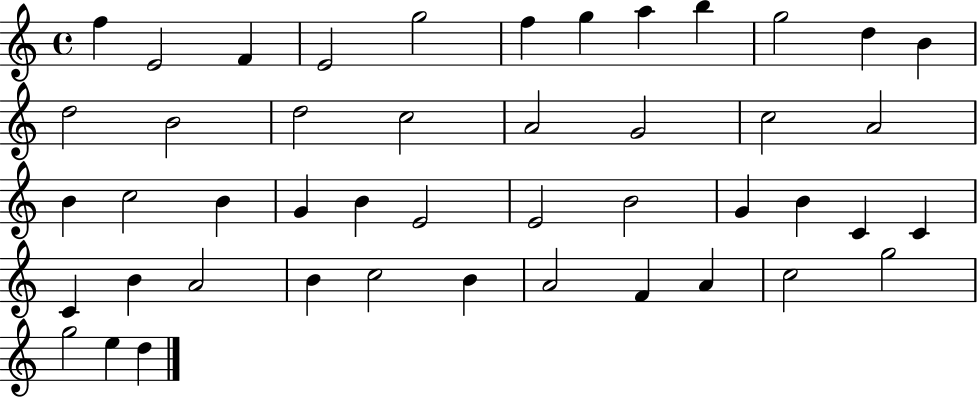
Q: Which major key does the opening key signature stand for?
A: C major